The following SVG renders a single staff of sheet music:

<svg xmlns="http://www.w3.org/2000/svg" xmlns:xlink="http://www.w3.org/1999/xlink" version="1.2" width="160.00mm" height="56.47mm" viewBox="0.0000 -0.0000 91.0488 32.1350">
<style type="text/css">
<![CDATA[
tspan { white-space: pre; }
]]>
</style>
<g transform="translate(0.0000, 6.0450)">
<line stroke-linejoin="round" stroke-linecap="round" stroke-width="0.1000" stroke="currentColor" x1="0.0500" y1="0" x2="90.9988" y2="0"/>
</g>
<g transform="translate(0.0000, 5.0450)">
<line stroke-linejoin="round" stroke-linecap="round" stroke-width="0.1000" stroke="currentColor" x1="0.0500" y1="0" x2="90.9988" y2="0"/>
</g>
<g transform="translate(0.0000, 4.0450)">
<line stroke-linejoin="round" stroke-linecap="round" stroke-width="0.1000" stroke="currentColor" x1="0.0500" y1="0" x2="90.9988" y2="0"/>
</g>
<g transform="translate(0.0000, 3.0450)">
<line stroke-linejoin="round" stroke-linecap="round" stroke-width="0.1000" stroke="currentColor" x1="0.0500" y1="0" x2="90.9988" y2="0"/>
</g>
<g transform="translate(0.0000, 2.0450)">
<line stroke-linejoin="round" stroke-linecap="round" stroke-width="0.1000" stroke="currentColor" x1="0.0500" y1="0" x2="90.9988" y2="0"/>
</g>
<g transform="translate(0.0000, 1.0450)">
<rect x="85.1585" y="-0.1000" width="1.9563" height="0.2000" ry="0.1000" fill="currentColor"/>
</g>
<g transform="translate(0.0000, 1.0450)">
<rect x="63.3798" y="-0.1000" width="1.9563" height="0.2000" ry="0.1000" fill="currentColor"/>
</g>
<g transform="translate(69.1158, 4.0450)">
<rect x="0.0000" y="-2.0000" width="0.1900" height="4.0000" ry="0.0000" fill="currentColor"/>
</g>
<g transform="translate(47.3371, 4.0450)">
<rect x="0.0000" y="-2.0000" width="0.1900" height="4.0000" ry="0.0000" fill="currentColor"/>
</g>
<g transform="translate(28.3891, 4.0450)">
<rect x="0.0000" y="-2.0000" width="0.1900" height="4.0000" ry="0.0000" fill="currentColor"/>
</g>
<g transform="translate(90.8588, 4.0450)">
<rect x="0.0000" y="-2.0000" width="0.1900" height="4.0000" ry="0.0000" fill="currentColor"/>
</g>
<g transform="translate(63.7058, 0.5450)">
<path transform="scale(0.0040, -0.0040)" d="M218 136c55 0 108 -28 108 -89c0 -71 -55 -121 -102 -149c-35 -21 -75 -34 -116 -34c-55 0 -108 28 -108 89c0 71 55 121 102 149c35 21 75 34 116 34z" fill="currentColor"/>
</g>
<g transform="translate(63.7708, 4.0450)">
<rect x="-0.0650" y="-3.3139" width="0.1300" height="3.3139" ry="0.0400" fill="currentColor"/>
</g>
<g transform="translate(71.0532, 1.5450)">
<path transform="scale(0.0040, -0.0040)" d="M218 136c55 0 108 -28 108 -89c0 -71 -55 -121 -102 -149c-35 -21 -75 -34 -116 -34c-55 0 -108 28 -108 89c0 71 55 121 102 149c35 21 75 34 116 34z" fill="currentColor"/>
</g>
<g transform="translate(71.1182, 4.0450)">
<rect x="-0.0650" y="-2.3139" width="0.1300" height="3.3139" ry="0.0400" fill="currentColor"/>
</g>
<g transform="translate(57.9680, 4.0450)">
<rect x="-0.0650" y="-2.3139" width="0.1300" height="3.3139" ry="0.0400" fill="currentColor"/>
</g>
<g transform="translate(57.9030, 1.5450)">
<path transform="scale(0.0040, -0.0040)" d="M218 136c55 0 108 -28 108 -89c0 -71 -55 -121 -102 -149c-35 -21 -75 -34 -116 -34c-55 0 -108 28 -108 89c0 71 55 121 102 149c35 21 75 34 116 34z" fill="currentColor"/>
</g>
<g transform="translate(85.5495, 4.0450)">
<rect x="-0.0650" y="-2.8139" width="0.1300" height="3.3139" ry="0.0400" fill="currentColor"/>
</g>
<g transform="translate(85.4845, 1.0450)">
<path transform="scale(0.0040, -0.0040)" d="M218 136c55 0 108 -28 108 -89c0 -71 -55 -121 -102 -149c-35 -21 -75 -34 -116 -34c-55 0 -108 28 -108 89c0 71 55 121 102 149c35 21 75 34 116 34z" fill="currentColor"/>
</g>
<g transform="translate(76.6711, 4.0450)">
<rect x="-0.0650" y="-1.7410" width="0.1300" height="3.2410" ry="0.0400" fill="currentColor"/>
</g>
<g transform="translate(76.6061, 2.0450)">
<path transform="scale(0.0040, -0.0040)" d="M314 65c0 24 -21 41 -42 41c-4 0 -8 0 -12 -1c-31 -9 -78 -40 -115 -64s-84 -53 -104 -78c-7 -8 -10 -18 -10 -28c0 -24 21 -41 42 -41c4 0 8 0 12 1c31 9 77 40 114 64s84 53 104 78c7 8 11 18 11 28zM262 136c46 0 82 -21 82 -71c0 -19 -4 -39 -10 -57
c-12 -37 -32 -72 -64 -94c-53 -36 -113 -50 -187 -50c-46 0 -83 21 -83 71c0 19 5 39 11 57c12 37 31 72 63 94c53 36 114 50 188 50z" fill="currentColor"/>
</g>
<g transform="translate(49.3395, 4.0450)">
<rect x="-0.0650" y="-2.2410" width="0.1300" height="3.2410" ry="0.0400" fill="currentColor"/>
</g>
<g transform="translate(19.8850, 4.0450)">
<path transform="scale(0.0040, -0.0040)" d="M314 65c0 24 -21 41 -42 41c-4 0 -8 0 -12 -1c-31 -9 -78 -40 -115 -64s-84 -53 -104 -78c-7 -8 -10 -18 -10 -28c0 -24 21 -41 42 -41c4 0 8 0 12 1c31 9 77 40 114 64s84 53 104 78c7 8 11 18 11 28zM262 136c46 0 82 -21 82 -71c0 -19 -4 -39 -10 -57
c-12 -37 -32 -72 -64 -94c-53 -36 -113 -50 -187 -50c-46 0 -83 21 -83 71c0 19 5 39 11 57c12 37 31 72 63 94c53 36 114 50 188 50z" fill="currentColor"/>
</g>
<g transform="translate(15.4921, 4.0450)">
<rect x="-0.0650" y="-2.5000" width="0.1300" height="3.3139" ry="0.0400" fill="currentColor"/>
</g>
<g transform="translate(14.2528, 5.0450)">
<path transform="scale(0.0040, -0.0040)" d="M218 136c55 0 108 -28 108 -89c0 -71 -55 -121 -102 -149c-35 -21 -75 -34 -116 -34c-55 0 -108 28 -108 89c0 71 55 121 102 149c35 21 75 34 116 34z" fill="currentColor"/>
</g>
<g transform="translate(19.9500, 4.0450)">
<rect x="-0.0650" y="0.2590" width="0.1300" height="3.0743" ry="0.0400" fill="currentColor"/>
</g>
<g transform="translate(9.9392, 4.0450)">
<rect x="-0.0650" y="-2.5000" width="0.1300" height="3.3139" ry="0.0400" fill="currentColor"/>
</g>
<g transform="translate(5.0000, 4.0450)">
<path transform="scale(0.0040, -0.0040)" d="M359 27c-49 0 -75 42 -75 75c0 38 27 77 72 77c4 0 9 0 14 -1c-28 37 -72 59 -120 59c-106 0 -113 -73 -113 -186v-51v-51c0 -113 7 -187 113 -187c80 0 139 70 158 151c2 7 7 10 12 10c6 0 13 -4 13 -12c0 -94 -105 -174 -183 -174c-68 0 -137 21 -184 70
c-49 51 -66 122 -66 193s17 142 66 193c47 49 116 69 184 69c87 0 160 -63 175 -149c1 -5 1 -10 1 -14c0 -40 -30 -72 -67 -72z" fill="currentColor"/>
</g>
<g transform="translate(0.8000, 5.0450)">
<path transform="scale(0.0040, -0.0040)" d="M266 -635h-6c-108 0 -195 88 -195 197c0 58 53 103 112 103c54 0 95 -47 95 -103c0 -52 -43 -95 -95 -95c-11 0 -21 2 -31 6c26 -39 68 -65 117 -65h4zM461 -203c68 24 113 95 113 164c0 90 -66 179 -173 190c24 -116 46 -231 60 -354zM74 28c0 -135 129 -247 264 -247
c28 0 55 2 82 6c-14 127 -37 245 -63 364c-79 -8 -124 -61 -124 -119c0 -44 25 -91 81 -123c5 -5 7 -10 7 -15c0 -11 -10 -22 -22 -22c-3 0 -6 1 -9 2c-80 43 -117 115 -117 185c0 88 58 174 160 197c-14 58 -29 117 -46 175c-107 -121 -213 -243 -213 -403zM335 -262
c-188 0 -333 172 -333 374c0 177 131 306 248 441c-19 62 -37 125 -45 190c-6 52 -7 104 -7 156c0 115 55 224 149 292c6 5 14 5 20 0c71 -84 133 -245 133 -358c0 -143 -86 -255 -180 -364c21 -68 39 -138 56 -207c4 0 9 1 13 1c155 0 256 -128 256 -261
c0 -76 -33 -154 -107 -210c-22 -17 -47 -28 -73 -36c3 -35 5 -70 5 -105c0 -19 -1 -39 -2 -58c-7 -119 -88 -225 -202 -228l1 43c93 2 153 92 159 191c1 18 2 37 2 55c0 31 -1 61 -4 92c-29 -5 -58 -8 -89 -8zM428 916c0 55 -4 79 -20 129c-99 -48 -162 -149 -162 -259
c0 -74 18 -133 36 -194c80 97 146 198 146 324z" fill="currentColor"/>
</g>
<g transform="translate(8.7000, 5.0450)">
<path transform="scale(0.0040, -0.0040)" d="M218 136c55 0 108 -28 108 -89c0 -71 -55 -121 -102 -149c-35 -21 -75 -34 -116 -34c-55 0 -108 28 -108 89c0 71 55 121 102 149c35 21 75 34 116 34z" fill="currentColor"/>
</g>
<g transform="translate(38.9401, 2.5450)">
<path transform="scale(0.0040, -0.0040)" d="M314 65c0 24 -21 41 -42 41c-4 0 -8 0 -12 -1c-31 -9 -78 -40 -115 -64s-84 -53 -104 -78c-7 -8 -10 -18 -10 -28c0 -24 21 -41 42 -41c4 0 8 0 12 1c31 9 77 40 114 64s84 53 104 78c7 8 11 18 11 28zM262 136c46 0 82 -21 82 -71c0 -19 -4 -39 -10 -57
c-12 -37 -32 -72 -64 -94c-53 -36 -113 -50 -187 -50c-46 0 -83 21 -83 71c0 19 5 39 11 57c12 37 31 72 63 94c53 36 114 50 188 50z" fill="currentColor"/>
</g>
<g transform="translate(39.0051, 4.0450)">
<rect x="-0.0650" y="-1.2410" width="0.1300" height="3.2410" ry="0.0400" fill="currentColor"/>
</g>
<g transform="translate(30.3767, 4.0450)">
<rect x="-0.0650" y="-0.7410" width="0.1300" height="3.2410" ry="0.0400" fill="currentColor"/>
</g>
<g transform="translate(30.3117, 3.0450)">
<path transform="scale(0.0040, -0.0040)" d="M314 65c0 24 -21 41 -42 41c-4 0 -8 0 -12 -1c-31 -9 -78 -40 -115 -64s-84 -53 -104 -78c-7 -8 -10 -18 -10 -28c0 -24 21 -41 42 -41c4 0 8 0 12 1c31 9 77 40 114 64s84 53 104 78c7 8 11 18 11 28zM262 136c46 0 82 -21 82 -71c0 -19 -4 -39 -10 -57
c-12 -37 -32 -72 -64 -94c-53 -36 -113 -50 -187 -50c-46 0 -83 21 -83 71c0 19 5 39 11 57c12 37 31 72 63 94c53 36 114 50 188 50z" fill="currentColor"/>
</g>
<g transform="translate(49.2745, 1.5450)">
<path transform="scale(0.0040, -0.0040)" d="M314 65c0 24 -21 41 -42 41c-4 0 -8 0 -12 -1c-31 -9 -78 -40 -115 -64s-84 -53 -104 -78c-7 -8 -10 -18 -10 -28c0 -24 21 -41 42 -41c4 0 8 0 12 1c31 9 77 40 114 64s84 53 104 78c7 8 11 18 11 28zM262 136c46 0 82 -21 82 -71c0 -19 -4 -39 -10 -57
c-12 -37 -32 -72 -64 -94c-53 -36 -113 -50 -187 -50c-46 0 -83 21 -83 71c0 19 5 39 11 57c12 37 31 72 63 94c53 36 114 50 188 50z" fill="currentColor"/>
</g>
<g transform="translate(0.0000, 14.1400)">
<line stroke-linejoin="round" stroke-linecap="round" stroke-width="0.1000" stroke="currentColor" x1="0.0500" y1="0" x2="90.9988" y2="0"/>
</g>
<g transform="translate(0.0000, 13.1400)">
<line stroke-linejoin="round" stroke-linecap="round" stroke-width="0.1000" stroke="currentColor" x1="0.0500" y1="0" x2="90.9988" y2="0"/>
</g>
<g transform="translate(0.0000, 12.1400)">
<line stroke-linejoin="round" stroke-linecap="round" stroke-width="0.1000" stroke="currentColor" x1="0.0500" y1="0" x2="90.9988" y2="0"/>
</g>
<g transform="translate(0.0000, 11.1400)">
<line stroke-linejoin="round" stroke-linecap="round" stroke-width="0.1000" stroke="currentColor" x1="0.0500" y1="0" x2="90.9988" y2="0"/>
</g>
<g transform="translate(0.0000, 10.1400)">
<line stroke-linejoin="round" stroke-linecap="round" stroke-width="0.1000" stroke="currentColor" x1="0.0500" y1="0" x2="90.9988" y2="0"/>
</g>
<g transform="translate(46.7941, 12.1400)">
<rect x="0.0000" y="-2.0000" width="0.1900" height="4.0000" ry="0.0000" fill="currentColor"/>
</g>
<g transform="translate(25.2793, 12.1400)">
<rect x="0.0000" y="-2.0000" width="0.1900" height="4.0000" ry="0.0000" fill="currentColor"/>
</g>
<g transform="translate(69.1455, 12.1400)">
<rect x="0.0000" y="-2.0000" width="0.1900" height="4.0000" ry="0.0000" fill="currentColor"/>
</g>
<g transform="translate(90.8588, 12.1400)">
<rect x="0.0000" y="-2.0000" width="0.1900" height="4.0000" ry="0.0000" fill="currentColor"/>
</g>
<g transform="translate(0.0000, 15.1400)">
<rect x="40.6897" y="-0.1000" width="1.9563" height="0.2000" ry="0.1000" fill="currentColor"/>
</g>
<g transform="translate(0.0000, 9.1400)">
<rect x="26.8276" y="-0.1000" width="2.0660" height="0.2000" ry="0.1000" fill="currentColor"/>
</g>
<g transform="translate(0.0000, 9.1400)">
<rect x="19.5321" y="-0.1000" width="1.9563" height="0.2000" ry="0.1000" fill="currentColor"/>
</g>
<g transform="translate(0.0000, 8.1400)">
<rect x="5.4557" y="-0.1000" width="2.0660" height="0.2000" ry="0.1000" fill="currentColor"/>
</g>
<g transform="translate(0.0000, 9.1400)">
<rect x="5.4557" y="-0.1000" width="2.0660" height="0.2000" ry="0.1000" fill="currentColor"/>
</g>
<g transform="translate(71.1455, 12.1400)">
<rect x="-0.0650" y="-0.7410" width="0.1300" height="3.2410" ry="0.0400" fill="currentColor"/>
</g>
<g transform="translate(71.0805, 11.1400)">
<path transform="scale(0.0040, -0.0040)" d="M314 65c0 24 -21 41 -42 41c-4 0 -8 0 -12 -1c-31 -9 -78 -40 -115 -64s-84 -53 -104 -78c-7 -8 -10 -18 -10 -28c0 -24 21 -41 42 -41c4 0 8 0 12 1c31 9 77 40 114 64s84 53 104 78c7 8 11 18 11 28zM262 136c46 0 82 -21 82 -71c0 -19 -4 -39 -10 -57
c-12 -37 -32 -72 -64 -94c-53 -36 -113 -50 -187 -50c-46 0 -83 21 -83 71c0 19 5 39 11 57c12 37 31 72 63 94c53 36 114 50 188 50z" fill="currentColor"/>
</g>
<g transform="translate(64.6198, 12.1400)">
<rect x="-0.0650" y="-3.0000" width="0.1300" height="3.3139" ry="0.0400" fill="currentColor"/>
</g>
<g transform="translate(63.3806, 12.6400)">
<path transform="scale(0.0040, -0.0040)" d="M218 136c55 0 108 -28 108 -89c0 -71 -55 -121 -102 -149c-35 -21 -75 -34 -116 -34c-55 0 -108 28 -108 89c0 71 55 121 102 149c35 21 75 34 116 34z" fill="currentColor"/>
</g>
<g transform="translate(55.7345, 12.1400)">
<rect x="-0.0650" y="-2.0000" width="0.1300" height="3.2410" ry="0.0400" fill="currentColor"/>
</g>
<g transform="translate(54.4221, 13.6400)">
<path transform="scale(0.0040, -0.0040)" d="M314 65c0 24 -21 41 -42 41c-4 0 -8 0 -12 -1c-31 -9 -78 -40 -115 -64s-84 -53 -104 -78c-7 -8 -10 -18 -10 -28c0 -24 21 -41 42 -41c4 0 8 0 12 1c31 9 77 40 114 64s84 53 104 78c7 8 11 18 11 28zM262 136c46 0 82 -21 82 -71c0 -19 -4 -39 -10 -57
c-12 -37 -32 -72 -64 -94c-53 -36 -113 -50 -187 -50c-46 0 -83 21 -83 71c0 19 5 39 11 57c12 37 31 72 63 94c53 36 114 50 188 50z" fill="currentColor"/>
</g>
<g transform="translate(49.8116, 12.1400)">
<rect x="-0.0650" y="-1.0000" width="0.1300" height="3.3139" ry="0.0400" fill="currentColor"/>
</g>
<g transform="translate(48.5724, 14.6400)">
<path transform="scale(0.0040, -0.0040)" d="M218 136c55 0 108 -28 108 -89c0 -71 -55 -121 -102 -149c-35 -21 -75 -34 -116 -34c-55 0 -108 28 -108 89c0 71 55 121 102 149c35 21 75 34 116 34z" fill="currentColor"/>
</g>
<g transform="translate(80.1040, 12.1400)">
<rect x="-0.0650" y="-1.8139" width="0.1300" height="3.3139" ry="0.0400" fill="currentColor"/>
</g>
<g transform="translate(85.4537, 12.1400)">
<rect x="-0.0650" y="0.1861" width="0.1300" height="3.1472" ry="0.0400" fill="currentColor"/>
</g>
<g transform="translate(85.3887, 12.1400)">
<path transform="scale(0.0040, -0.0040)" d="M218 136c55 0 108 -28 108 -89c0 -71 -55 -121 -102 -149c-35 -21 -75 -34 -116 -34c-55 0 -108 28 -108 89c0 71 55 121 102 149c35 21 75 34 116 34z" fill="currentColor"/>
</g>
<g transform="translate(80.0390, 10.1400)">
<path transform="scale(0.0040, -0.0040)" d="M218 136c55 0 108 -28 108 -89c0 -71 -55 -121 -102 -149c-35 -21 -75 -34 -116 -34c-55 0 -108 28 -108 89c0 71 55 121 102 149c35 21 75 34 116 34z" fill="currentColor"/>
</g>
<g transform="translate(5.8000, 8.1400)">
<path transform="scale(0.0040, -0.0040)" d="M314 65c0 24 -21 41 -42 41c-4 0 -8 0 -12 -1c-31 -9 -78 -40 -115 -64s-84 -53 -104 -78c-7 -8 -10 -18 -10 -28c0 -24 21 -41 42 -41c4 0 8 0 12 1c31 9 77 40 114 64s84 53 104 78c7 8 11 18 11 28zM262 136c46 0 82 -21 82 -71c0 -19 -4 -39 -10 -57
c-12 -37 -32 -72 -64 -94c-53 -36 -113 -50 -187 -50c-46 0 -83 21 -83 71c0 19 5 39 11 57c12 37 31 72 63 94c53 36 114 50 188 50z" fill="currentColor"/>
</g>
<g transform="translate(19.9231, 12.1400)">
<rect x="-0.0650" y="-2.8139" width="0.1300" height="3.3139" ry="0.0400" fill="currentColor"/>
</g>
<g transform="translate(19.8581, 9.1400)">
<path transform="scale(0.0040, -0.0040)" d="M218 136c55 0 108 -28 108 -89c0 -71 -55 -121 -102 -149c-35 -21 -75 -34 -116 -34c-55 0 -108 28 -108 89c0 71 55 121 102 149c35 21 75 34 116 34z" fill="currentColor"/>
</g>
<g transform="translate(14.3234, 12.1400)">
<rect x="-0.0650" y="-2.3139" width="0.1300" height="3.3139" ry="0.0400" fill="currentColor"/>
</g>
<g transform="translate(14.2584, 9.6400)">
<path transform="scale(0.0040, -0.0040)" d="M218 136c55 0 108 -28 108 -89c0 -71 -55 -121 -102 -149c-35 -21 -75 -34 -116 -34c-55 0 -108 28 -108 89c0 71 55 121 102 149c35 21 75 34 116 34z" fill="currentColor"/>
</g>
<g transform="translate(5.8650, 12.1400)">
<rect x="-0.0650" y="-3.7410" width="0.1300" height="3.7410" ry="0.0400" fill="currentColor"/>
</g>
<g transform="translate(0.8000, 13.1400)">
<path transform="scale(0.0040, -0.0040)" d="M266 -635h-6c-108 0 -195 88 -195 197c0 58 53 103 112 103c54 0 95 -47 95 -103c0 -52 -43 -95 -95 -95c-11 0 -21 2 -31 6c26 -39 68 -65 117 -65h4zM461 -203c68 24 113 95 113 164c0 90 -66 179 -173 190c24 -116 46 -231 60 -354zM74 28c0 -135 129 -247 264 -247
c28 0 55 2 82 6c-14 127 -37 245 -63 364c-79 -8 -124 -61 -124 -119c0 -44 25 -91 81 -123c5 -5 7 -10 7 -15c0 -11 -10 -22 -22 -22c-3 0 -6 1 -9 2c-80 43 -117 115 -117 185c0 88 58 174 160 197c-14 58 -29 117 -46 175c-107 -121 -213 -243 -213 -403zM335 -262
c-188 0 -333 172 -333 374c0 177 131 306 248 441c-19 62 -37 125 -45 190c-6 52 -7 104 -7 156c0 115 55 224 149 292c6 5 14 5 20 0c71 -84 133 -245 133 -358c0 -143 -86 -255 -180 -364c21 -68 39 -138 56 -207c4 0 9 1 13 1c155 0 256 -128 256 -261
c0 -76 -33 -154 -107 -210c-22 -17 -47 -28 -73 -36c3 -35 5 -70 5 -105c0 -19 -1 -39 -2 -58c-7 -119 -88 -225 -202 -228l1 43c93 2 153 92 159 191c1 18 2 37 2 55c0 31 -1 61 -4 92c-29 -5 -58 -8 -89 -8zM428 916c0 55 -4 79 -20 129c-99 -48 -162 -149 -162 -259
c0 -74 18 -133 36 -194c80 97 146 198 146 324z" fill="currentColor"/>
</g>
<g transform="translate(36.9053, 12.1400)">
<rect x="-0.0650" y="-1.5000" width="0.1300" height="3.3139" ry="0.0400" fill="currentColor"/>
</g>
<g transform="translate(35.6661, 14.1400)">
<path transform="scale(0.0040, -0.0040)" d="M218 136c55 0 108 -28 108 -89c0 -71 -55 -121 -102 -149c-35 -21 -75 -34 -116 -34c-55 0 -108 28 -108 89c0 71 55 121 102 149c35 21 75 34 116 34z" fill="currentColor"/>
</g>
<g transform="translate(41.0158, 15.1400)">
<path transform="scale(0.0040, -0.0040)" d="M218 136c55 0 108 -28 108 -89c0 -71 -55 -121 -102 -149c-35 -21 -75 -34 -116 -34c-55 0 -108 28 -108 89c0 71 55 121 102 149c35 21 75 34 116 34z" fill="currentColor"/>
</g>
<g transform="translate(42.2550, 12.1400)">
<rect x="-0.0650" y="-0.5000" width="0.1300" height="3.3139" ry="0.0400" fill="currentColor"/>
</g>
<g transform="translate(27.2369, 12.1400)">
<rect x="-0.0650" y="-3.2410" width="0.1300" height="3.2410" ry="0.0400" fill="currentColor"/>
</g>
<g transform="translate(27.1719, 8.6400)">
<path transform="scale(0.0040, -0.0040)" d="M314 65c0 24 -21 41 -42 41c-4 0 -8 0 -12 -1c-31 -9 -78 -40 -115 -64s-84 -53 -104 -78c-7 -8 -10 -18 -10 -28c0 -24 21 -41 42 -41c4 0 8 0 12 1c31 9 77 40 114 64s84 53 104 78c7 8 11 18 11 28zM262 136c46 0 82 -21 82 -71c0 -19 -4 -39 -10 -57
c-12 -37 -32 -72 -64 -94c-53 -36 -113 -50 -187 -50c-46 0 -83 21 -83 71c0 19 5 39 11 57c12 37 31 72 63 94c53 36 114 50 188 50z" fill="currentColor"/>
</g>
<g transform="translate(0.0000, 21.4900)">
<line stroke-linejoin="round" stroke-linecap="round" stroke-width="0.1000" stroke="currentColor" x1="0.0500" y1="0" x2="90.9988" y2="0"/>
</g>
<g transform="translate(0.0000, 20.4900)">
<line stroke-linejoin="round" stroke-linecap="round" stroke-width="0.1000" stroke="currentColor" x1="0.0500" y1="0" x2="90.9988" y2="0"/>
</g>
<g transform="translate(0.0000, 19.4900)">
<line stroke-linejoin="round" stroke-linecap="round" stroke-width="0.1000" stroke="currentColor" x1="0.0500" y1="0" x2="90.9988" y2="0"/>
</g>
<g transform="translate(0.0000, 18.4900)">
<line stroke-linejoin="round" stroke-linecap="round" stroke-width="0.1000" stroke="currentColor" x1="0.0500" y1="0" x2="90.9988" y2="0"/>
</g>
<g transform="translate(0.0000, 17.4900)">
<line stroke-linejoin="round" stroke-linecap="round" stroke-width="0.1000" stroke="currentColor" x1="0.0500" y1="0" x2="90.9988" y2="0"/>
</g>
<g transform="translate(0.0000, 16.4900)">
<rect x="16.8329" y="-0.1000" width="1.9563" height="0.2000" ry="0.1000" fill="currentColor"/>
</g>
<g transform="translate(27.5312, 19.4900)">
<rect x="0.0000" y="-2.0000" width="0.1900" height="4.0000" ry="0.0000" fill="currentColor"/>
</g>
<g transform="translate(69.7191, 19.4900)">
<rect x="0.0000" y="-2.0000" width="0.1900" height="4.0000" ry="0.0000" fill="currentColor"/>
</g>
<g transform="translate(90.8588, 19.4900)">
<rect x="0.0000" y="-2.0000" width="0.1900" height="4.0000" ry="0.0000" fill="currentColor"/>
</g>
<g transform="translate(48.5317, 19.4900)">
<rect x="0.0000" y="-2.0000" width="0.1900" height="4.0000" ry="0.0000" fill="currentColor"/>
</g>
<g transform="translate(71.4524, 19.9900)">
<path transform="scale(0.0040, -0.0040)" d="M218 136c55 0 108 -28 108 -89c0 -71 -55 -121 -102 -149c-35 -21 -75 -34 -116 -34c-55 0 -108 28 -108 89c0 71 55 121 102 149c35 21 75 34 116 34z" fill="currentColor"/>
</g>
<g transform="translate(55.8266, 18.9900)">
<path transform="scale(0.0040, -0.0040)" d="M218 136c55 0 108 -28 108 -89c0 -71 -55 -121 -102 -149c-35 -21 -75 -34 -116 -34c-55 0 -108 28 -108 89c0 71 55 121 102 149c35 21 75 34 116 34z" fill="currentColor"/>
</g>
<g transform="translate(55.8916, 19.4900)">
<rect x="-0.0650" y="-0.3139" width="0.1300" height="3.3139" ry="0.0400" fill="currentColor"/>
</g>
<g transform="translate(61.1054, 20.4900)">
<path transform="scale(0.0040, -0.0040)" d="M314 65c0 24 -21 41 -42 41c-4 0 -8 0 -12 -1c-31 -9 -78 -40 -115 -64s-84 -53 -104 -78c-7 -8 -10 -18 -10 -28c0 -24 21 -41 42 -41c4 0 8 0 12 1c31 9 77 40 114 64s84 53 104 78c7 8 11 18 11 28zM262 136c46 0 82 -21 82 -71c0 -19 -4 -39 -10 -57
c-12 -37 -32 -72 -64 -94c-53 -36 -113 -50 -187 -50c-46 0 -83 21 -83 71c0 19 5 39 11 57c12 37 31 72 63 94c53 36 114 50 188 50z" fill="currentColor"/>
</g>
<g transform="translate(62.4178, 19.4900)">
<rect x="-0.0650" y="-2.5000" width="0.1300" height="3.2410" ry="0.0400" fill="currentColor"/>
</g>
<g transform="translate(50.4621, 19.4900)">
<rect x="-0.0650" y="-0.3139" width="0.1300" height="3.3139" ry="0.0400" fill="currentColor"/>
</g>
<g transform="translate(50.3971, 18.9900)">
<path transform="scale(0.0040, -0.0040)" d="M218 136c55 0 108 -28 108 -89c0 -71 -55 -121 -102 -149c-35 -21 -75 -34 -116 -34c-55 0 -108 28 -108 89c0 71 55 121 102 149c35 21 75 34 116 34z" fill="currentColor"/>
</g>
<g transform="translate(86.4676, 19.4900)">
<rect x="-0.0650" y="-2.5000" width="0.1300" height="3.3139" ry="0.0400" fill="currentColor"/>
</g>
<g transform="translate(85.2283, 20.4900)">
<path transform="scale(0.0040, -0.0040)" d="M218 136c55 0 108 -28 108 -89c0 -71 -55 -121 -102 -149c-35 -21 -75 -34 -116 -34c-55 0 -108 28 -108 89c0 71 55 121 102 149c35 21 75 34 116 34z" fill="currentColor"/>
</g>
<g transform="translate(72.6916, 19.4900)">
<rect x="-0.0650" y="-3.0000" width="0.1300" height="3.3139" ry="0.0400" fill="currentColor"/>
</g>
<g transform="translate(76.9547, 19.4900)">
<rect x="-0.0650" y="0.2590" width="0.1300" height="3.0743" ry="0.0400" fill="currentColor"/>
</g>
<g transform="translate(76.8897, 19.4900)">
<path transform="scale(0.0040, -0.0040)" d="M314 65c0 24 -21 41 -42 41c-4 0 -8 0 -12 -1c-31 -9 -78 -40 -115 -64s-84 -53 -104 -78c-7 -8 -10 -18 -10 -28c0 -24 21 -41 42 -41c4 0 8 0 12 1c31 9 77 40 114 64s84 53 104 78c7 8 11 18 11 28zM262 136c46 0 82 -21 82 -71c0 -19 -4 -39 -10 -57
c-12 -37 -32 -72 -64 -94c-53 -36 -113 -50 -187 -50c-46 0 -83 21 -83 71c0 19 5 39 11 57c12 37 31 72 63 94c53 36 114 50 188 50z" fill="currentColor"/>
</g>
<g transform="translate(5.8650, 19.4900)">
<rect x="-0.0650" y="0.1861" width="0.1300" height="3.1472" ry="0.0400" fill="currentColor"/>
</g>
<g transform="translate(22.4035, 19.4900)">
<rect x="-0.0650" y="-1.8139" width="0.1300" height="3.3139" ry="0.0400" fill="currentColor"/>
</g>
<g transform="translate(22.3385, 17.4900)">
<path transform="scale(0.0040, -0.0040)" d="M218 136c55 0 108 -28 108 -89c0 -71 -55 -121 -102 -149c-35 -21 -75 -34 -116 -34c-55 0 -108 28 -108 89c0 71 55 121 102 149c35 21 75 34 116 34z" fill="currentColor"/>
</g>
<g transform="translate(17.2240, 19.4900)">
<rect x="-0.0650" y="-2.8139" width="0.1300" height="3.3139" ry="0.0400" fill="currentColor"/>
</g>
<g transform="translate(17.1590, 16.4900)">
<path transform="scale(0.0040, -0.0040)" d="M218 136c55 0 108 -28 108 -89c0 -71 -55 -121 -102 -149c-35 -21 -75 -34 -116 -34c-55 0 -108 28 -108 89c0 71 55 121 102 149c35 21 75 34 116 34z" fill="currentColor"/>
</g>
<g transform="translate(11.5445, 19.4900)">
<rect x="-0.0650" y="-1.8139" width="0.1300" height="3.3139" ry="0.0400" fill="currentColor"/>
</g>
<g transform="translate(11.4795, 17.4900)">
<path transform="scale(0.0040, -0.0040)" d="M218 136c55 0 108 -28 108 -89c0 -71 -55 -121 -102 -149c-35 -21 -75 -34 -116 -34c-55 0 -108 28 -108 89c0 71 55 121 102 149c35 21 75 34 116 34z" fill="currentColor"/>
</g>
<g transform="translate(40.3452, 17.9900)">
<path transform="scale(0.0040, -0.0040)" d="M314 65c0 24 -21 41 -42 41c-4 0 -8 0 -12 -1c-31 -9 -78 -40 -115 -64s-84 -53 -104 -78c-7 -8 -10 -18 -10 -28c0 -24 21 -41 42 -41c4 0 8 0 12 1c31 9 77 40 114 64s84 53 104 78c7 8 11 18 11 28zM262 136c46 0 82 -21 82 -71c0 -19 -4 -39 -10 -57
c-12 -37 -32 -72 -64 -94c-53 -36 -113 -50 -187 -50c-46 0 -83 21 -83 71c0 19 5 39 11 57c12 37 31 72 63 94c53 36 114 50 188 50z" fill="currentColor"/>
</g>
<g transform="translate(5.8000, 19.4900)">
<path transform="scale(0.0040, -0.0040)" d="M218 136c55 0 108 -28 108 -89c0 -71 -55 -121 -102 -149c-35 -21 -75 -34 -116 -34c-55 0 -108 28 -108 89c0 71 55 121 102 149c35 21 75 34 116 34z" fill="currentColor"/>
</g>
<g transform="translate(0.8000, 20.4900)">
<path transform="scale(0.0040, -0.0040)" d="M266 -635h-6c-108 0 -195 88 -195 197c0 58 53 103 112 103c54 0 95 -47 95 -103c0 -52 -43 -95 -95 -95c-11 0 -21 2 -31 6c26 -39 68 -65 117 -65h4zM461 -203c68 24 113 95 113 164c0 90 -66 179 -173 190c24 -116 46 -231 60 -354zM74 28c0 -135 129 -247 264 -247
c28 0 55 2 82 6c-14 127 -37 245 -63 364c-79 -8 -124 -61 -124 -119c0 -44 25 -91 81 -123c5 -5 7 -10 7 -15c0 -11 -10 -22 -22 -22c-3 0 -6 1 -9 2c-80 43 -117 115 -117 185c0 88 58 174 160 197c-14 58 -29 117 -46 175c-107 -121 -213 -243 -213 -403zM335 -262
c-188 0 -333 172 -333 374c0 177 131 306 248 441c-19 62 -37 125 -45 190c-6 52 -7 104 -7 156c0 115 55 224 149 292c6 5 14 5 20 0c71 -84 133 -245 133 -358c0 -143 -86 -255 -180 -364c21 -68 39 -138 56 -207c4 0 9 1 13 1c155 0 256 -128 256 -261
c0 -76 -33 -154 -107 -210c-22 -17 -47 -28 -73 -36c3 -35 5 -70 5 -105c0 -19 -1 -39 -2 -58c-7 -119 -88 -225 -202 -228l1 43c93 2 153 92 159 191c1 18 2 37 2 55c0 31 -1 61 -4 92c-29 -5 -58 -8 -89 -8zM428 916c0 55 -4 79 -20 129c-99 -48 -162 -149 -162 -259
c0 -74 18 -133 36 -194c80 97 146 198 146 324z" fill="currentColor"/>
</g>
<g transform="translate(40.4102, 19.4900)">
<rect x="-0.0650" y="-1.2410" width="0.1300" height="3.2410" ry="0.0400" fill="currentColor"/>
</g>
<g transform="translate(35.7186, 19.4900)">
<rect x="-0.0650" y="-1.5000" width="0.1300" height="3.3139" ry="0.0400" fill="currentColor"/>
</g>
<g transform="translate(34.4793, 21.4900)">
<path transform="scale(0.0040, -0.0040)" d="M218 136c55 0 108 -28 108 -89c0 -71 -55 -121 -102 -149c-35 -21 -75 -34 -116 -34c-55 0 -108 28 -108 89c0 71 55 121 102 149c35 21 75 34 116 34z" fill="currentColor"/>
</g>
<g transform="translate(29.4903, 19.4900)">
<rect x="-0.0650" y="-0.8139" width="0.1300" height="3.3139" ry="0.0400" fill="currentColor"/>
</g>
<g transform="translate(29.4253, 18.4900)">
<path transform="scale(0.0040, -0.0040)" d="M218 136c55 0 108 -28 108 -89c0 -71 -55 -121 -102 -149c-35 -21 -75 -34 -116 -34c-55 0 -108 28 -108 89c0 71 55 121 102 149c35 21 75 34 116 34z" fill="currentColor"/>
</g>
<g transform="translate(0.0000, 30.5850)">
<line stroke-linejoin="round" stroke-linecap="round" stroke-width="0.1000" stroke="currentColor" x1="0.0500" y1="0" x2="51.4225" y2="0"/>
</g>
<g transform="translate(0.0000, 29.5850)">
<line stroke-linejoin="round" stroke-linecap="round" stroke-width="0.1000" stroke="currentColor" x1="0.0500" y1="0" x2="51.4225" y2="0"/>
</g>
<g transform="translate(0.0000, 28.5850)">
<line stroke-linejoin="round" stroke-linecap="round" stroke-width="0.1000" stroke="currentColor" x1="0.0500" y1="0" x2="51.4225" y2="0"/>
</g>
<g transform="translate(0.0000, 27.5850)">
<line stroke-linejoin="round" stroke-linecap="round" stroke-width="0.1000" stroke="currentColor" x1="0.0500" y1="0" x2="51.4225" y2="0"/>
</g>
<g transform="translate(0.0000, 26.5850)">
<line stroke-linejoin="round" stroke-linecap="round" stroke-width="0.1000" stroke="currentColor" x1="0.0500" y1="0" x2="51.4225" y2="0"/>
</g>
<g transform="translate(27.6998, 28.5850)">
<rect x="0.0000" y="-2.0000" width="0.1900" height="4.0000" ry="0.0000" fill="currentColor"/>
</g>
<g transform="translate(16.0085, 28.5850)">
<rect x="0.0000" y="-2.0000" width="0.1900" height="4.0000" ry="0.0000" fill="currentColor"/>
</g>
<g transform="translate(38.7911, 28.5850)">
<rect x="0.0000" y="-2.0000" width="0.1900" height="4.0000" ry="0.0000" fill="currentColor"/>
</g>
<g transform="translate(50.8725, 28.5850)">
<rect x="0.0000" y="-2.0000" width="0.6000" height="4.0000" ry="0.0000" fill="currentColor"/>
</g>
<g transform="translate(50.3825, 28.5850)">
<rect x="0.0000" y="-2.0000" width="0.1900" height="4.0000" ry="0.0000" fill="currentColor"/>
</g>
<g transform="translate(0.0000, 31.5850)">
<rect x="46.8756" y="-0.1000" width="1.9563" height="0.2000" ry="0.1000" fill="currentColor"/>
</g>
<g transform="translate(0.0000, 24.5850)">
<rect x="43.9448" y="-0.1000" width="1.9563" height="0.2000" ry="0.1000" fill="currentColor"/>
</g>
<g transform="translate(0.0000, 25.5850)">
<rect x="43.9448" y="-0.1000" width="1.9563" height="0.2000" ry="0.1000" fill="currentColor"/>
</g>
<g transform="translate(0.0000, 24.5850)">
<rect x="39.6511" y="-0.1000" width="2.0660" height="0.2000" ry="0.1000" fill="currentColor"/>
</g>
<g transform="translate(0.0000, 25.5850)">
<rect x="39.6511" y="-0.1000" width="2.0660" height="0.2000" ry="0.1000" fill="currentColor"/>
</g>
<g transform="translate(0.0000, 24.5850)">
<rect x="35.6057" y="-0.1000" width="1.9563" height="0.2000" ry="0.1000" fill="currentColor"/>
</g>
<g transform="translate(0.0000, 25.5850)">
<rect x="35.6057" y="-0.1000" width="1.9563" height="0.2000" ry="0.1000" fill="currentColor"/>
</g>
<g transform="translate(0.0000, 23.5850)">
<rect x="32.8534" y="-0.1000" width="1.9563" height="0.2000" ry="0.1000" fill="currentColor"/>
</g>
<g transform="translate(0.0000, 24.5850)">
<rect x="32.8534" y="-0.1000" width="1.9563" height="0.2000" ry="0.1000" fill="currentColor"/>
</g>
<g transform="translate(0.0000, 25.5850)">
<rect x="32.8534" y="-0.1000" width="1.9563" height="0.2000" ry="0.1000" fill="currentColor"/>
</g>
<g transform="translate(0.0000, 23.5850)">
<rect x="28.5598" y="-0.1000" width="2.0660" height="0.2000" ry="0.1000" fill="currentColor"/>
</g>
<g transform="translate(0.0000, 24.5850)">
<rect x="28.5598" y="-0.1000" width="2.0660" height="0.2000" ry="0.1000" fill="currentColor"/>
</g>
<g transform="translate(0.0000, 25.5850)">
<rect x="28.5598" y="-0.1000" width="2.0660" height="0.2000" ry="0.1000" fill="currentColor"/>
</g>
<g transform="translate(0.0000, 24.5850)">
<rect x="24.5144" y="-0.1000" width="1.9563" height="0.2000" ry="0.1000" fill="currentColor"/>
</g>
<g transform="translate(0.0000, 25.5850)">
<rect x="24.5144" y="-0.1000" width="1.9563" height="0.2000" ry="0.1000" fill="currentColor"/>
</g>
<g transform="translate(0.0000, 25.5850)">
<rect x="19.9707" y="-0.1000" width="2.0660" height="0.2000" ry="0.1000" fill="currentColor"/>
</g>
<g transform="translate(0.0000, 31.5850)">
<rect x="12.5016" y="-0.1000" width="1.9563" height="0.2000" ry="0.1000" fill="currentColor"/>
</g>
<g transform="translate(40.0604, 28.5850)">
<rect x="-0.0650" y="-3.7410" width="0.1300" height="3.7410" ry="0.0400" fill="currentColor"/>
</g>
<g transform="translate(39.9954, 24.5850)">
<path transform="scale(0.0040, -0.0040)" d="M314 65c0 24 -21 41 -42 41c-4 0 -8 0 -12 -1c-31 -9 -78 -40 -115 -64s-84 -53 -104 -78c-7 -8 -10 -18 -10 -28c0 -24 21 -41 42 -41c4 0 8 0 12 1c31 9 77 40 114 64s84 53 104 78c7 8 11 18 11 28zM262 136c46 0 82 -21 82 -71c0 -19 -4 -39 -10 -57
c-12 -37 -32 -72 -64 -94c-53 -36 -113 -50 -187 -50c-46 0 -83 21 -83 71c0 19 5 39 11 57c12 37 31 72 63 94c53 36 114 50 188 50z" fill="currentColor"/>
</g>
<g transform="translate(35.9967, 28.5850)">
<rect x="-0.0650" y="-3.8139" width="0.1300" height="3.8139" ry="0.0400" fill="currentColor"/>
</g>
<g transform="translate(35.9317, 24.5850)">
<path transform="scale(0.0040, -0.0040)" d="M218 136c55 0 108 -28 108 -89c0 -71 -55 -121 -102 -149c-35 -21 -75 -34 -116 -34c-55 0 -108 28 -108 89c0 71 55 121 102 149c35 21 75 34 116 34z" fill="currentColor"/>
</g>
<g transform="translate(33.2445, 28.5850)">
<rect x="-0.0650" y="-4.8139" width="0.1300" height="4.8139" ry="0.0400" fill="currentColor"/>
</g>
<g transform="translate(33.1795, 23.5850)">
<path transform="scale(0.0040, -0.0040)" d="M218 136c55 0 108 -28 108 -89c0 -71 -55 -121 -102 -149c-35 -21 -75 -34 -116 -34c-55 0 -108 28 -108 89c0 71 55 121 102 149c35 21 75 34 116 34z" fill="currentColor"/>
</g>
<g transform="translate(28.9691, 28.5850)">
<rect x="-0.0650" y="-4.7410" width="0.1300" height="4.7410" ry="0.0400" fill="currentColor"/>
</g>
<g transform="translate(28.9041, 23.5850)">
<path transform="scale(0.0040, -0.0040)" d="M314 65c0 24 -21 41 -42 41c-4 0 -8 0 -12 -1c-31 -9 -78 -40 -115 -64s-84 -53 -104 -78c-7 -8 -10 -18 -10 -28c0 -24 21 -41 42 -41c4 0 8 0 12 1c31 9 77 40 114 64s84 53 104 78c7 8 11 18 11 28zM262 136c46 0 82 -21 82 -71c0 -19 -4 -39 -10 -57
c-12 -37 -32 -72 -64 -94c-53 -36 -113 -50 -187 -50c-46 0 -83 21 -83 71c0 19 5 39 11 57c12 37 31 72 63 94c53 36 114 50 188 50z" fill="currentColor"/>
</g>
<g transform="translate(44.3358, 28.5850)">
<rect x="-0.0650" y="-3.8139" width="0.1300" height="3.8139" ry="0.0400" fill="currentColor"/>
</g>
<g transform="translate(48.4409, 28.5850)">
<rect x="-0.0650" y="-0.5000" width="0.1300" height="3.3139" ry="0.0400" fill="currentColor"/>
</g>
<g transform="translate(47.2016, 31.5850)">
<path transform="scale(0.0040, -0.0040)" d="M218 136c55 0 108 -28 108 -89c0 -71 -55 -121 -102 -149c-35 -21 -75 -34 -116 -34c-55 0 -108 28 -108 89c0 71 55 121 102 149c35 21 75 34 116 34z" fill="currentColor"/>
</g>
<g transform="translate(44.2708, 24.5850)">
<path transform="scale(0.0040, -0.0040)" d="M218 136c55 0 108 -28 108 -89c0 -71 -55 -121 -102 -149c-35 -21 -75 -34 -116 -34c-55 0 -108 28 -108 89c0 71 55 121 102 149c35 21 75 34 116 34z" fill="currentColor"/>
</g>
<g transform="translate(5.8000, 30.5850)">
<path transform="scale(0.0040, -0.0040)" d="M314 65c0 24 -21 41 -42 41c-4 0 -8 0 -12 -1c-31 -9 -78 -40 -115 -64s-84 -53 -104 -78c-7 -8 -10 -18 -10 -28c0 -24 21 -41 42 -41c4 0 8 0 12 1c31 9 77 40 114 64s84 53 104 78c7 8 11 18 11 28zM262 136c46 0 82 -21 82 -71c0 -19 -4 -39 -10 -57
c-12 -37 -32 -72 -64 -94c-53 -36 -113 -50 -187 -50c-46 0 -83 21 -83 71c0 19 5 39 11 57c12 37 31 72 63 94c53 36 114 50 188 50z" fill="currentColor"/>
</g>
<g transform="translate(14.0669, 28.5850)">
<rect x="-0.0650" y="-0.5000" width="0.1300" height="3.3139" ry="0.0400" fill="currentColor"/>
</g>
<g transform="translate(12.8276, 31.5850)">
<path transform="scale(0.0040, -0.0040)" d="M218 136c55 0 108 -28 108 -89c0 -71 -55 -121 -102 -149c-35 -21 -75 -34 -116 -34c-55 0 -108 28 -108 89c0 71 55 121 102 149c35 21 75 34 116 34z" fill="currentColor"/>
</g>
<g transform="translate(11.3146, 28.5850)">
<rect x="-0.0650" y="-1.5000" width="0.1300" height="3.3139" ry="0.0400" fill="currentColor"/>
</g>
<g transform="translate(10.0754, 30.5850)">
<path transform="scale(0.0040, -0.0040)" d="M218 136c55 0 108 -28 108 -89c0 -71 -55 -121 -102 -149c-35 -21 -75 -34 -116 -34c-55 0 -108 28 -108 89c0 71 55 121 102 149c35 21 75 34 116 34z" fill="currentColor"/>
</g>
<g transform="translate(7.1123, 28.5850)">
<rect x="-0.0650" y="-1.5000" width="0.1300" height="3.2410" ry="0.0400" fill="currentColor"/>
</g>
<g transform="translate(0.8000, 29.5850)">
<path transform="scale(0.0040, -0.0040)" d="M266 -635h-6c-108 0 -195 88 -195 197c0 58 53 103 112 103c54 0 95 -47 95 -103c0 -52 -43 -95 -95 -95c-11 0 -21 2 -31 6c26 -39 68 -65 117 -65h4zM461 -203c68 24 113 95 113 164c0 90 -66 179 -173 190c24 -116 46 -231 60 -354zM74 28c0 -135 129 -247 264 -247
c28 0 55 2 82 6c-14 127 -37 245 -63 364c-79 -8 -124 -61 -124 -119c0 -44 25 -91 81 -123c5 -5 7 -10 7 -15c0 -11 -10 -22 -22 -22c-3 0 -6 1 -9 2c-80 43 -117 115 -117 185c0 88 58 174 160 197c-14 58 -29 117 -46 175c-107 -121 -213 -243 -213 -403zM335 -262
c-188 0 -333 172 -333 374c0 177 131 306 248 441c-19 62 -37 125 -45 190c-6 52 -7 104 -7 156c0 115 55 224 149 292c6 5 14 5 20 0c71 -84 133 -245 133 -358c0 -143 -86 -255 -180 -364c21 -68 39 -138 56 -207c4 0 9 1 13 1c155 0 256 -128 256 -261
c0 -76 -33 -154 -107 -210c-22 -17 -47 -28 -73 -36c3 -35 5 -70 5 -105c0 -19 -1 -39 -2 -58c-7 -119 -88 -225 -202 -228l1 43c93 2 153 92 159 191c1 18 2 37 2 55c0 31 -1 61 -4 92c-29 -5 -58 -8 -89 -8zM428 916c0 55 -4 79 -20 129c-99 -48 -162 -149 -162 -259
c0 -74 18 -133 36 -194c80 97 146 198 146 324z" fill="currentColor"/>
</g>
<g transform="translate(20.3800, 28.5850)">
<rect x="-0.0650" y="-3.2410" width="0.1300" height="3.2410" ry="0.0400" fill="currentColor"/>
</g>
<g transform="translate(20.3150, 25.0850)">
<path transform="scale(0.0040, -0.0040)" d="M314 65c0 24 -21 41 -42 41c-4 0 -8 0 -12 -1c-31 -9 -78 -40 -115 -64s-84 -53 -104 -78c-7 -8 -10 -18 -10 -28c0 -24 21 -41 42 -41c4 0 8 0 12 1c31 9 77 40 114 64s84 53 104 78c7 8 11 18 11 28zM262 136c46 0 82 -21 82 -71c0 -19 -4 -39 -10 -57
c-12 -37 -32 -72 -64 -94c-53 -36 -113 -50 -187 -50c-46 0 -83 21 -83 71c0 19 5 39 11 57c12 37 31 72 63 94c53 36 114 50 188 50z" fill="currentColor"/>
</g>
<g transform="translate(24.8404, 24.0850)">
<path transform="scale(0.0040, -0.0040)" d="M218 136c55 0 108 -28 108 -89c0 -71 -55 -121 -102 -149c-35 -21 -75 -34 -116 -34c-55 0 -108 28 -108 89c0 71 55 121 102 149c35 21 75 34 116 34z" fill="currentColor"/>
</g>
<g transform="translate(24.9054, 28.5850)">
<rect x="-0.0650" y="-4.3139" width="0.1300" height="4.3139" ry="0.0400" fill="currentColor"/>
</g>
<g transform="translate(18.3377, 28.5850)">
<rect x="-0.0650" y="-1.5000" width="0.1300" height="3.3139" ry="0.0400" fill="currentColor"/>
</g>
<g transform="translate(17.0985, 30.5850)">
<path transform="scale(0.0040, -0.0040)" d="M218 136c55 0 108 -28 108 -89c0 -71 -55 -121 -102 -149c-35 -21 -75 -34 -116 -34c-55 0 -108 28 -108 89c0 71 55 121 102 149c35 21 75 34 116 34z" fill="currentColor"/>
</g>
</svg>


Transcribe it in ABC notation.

X:1
T:
M:C
L:1/8
K:C
G2 G2 B4 | d4 e4 | g4 g2 b2 | g2 f4 a2 |
c'4 g2 a2 | b4 E2 C2 | D2 F4 A2 | d4 f2 B2 |
B2 f2 a2 f2 | d2 E2 e4 | c2 c2 G4 | A2 B4 G2 |
E4 E2 C2 | E2 b4 d'2 | e'4 e'2 c'2 | c'4 c'2 C2 |]